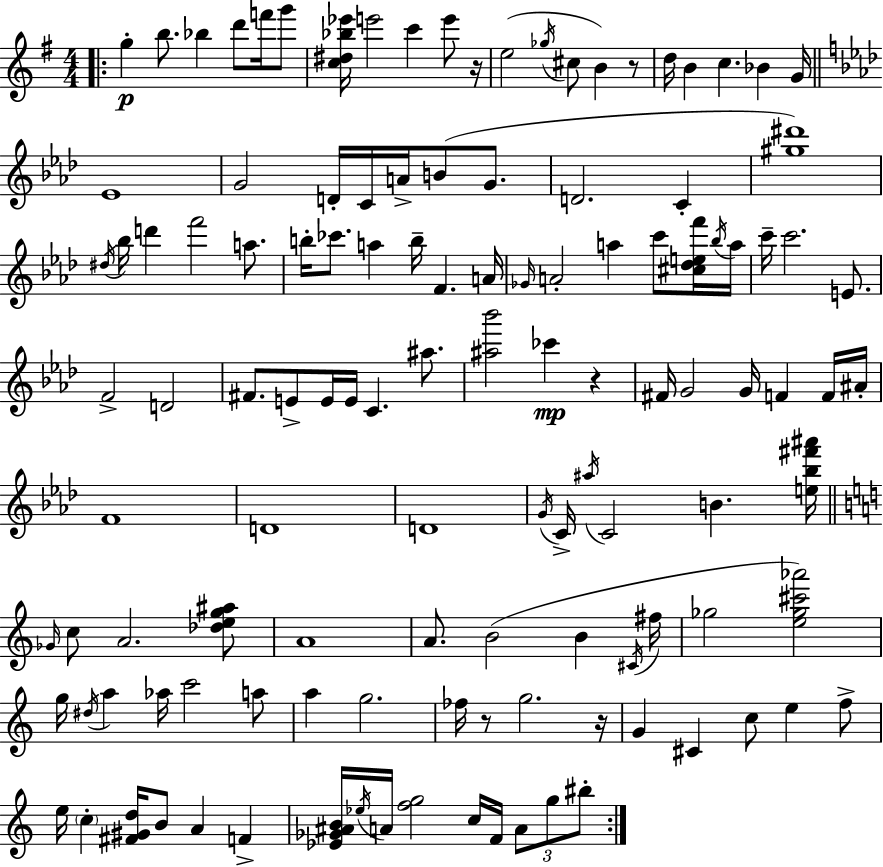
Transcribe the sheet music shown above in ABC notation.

X:1
T:
M:4/4
L:1/8
K:G
|: !p!.g2 b3/2 _b2 d' =f'/2 g' | [c^d_b_e']/2 =e'4 c'2 =e' z/2 | (e4 {/_g/2} ^c B2) z | d/2 B2 c3 _B2 G/2 ||
K:Ab
E8 | G4 .=D/2 C/2 !accent!=A/2 (=B G3/2 | =D6 .C2 | [^g^d']8) |
{/^d/2} b/2 =d'2 f'4 =a3/2 | .=b/2 _c'3/2 =a2 !tenuto!=b/2 F3 =A/2 | {_G/2} .=A4 =a2 c' [^cd=ef']/2 {/b/2} =a/2 | !tenuto!c'/2 c'6 =E3/2 |
!accent!F4 =D4 | ^F3/2 !accent!=E =E/2 =E/2 C3 ^a3/2 | [^ab']4 !mp!_c'2 z2 | ^F/2 G4 G/2 =F2 =F/2 .^A/2 |
F8 | =D8 | =D8 | {/G/2} !accent!C/2 {/^a/2} C4 =B3 [=e_b^f'^a']/2 ||
K:C
{_G/2} c A6 [_de=g^a] | A8 | A3/2 (B4 B2 {/^C/2} ^f/2 | _g4 [e_g^c'_a']4) |
g/2 {/^d/2} a2 _a/2 c'4 =a | a2 g6 | _f/2 z g6 z/2 | G2 ^C2 =c e2 !accent!f |
e/2 .c2 [^F^Gd]/2 B A2 !accent!=F2 | [_E_G^AB]/2 {/_e/2} =A/2 [f=g]4 c/2 F/2 (3=A =g .^b :|